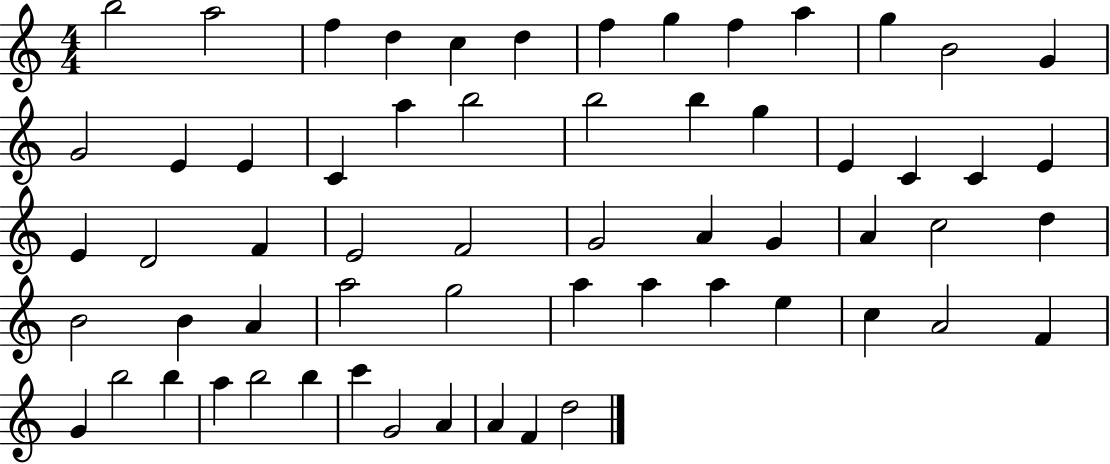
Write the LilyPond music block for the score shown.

{
  \clef treble
  \numericTimeSignature
  \time 4/4
  \key c \major
  b''2 a''2 | f''4 d''4 c''4 d''4 | f''4 g''4 f''4 a''4 | g''4 b'2 g'4 | \break g'2 e'4 e'4 | c'4 a''4 b''2 | b''2 b''4 g''4 | e'4 c'4 c'4 e'4 | \break e'4 d'2 f'4 | e'2 f'2 | g'2 a'4 g'4 | a'4 c''2 d''4 | \break b'2 b'4 a'4 | a''2 g''2 | a''4 a''4 a''4 e''4 | c''4 a'2 f'4 | \break g'4 b''2 b''4 | a''4 b''2 b''4 | c'''4 g'2 a'4 | a'4 f'4 d''2 | \break \bar "|."
}